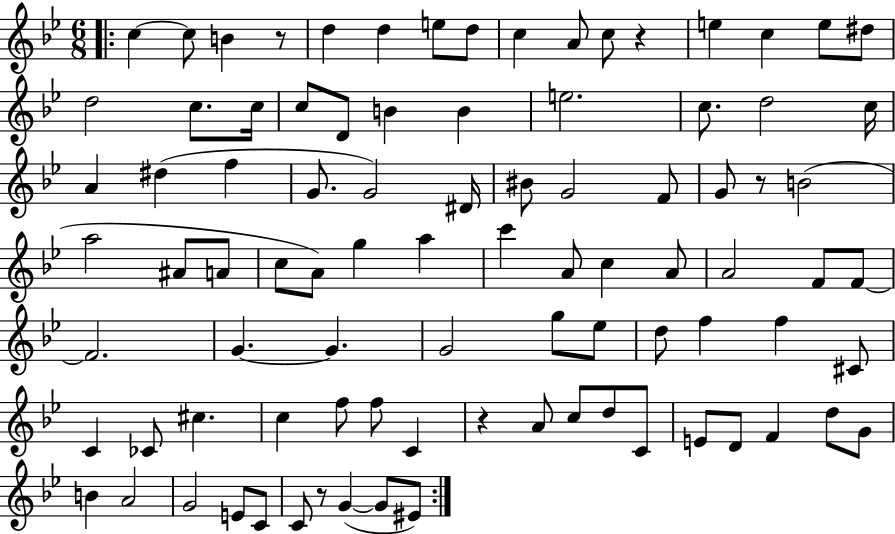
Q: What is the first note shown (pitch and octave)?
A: C5